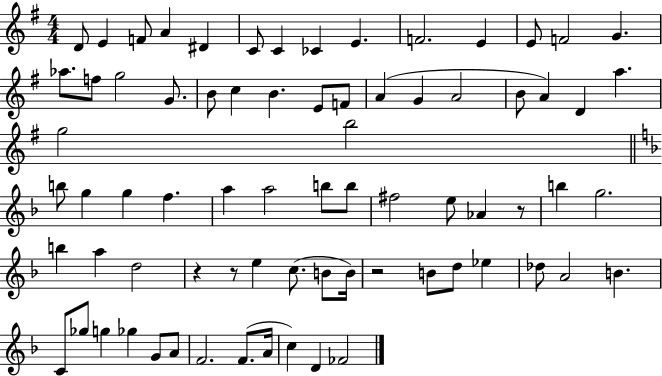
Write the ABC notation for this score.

X:1
T:
M:4/4
L:1/8
K:G
D E2 =F A2 ^D2 | C C2 _C2 E3 | =F6 E2 | E =F4 G3 |
_a3/2 =f g4 G3/2 | B c2 B3 E =F | (A2 G2 A4 | B A2) D2 a3 |
g4 b4 ||
K:Dm
=b g2 g2 f3 | a2 a4 =b =b | ^f4 e _A2 z | =b2 g6 |
=b2 a2 d4 | z2 z e2 (c3/2 =B =B/2) | z4 =B d _e2 | _d A4 =B3 |
C _g =g2 _g2 =G A | F6 (F3/2 A/2 | c2) D2 _F4 |]